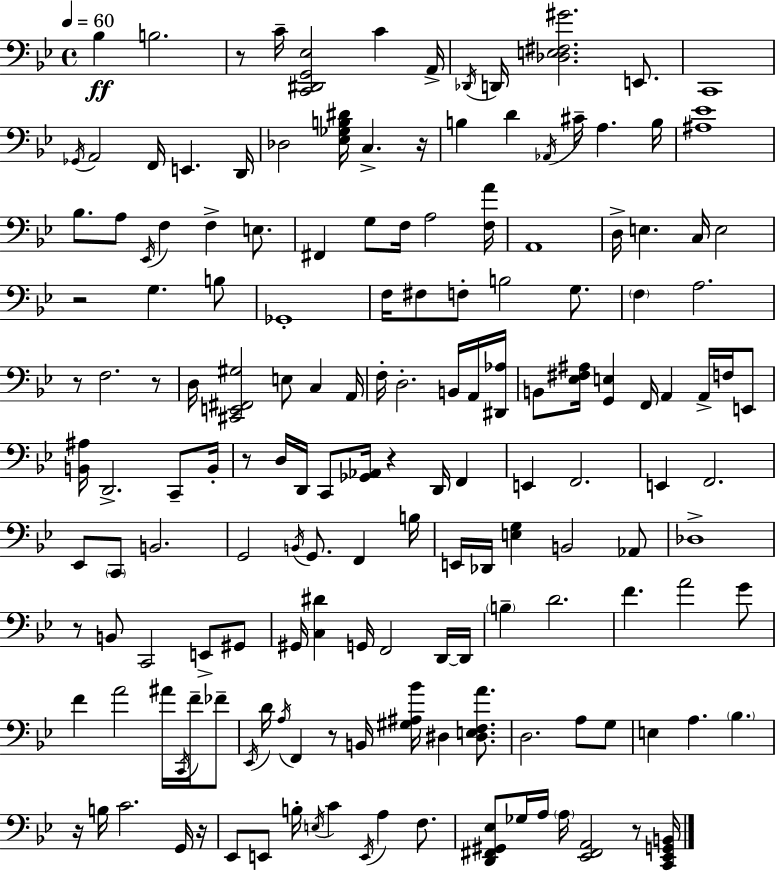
{
  \clef bass
  \time 4/4
  \defaultTimeSignature
  \key bes \major
  \tempo 4 = 60
  bes4\ff b2. | r8 c'16-- <c, dis, g, ees>2 c'4 a,16-> | \acciaccatura { des,16 } d,16 <des e fis gis'>2. e,8. | c,1 | \break \acciaccatura { ges,16 } a,2 f,16 e,4. d,16 | des2 <ees ges b dis'>16 c4.-> r16 | b4 d'4 \acciaccatura { aes,16 } cis'16-- a4. b16 | <ais ees'>1 | \break bes8. a8 \acciaccatura { ees,16 } f4 f4-> e8. | fis,4 g8 f16 a2 <f a'>16 | a,1 | d16-> e4. c16 e2 | \break r2 g4. b8 | ges,1-. | f16 fis8 f8-. b2 g8. | \parenthesize f4 a2. | \break r8 f2. r8 | d16 <cis, e, fis, gis>2 e8 c4 a,16 | f16-. d2.-. b,16 a,16 <dis, aes>16 | b,8 <ees fis ais>16 <g, e>4 f,16 a,4 a,16-> f16 e,8 | \break <b, ais>16 d,2.-> c,8-- b,16-. | r8 d16 d,16 c,8 <ges, aes,>16 r4 d,16 f,4 | e,4 f,2. | e,4 f,2. | \break ees,8 \parenthesize c,8 b,2. | g,2 \acciaccatura { b,16 } g,8. f,4 b16 | e,16 des,16 <e g>4 b,2 aes,8 | des1-> | \break r8 b,8 c,2 e,8-> gis,8 | gis,16 <c dis'>4 g,16 f,2 d,16~ d,16 | \parenthesize b4-- d'2. | f'4. a'2 g'8 | \break f'4 a'2 ais'16 \acciaccatura { c,16 } f'16-- fes'8-- | \acciaccatura { ees,16 } d'16 \acciaccatura { a16 } f,4 r8 b,16 <gis ais bes'>16 dis4 <dis e f a'>8. | d2. a8 g8 | e4 a4. \parenthesize bes4. | \break r16 b16 c'2. g,16 r16 | ees,8 e,8 b16-. \acciaccatura { e16 } c'4 \acciaccatura { e,16 } a4 f8. | <d, fis, gis, ees>8 ges16 a16 \parenthesize a16 <ees, fis, a,>2 r8 <c, ees, g, b,>16 | \bar "|."
}